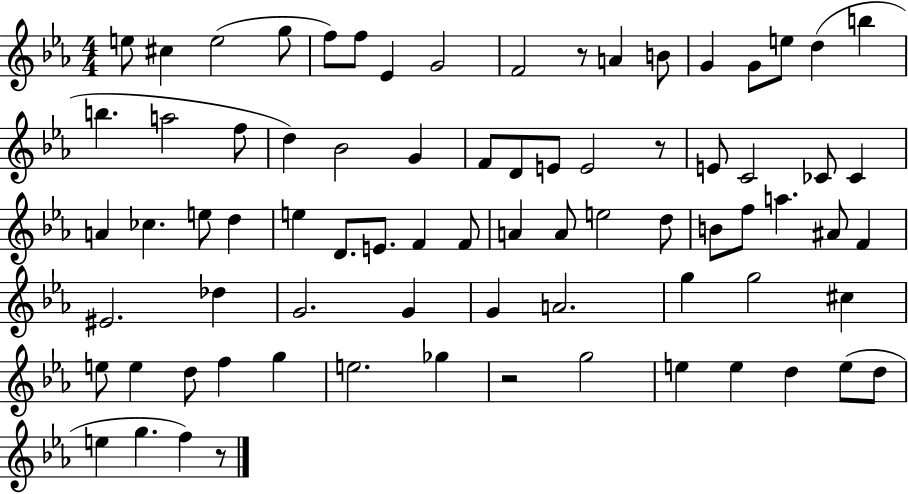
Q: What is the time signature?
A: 4/4